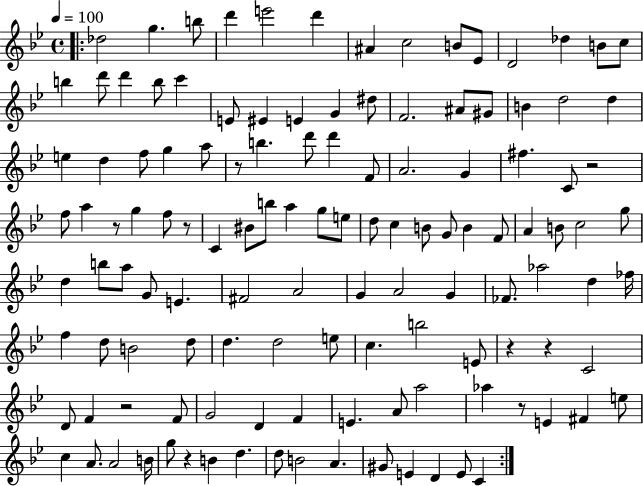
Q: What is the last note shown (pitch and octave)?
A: C4